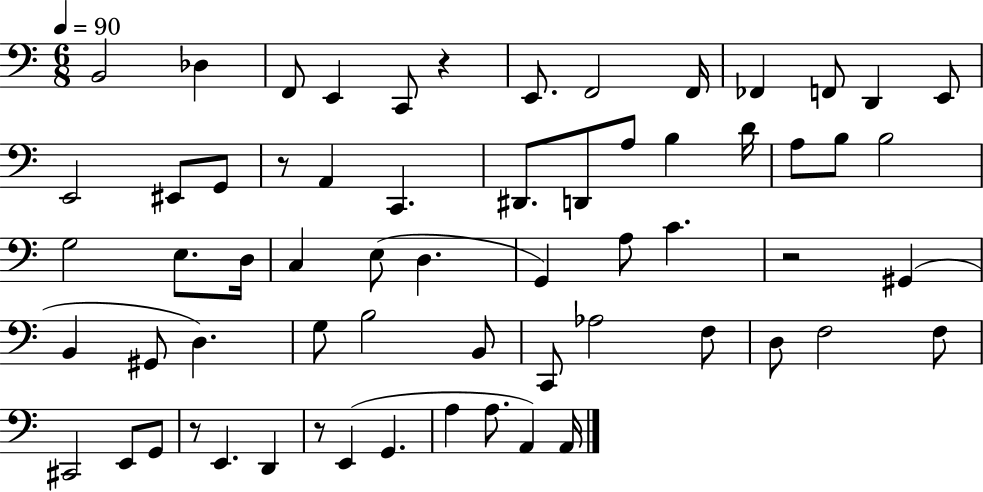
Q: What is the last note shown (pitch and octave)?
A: A2